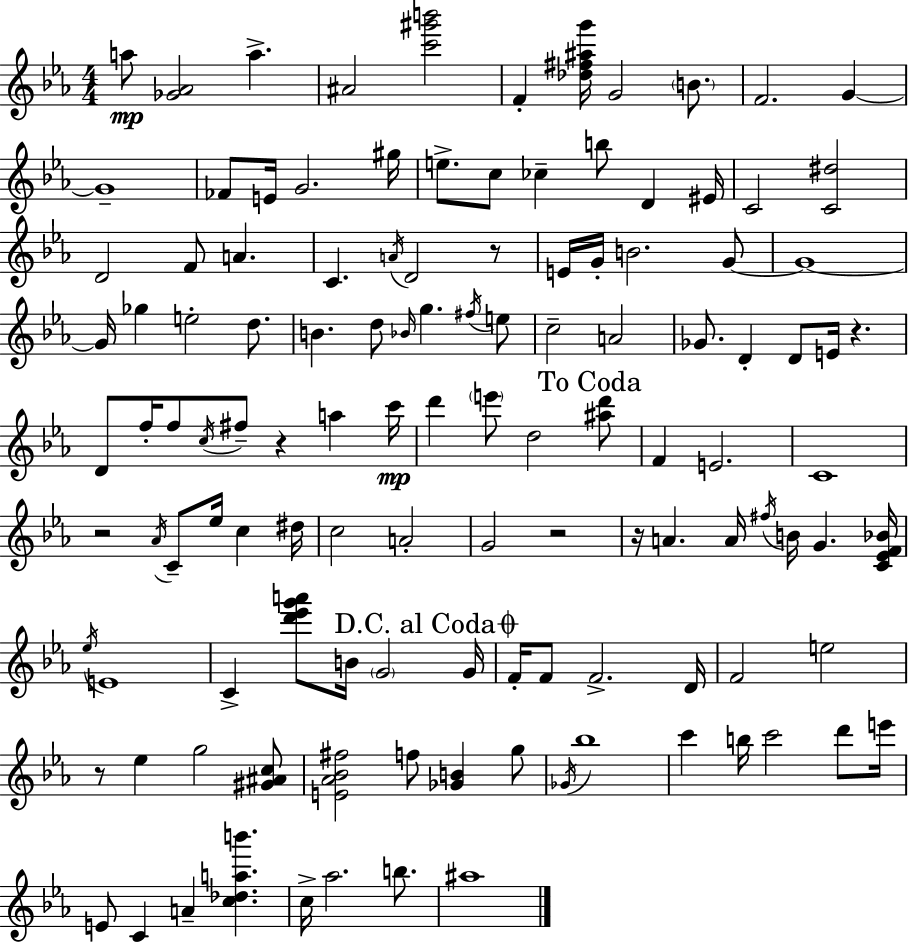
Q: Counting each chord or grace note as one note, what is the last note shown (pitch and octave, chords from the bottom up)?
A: A#5